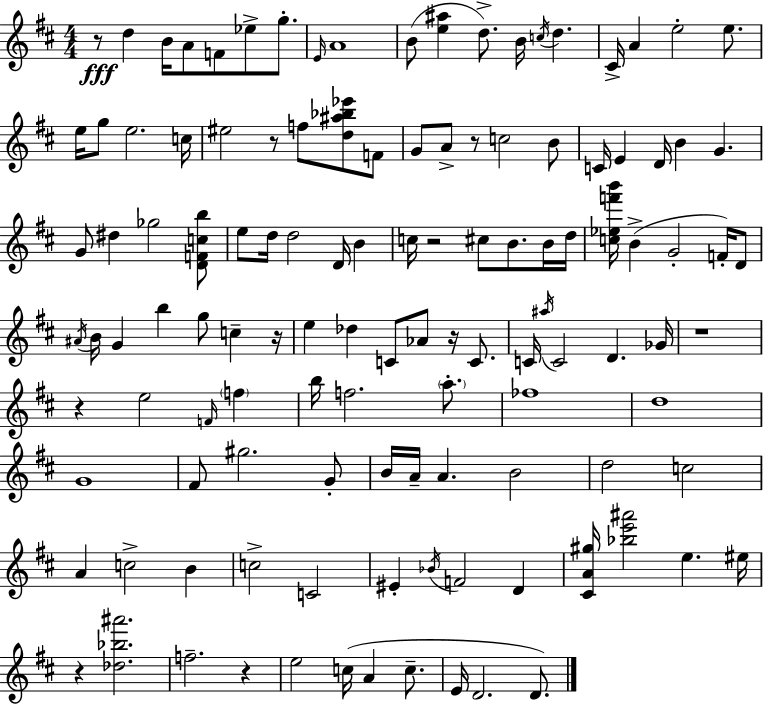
R/e D5/q B4/s A4/e F4/e Eb5/e G5/e. {E4/s} A4/w B4/e [E5,A#5]/q D5/e. B4/s {C5/s} D5/q. C#4/s A4/q E5/h E5/e. E5/s G5/e E5/h. C5/s E#5/h R/e F5/e [D5,A#5,Bb5,Eb6]/e F4/e G4/e A4/e R/e C5/h B4/e C4/s E4/q D4/s B4/q G4/q. G4/e D#5/q Gb5/h [D4,F4,C5,B5]/e E5/e D5/s D5/h D4/s B4/q C5/s R/h C#5/e B4/e. B4/s D5/s [C5,Eb5,F6,B6]/s B4/q G4/h F4/s D4/e {A#4/s} B4/s G4/q B5/q G5/e C5/q R/s E5/q Db5/q C4/e Ab4/e R/s C4/e. C4/s {A#5/s} C4/h D4/q. Gb4/s R/w R/q E5/h {F4/s} F5/q B5/s F5/h. A5/e. Fb5/w D5/w G4/w F#4/e G#5/h. G4/e B4/s A4/s A4/q. B4/h D5/h C5/h A4/q C5/h B4/q C5/h C4/h E#4/q {Bb4/s} F4/h D4/q [C#4,A4,G#5]/s [Bb5,E6,A#6]/h E5/q. E#5/s R/q [Db5,Bb5,A#6]/h. F5/h. R/q E5/h C5/s A4/q C5/e. E4/s D4/h. D4/e.